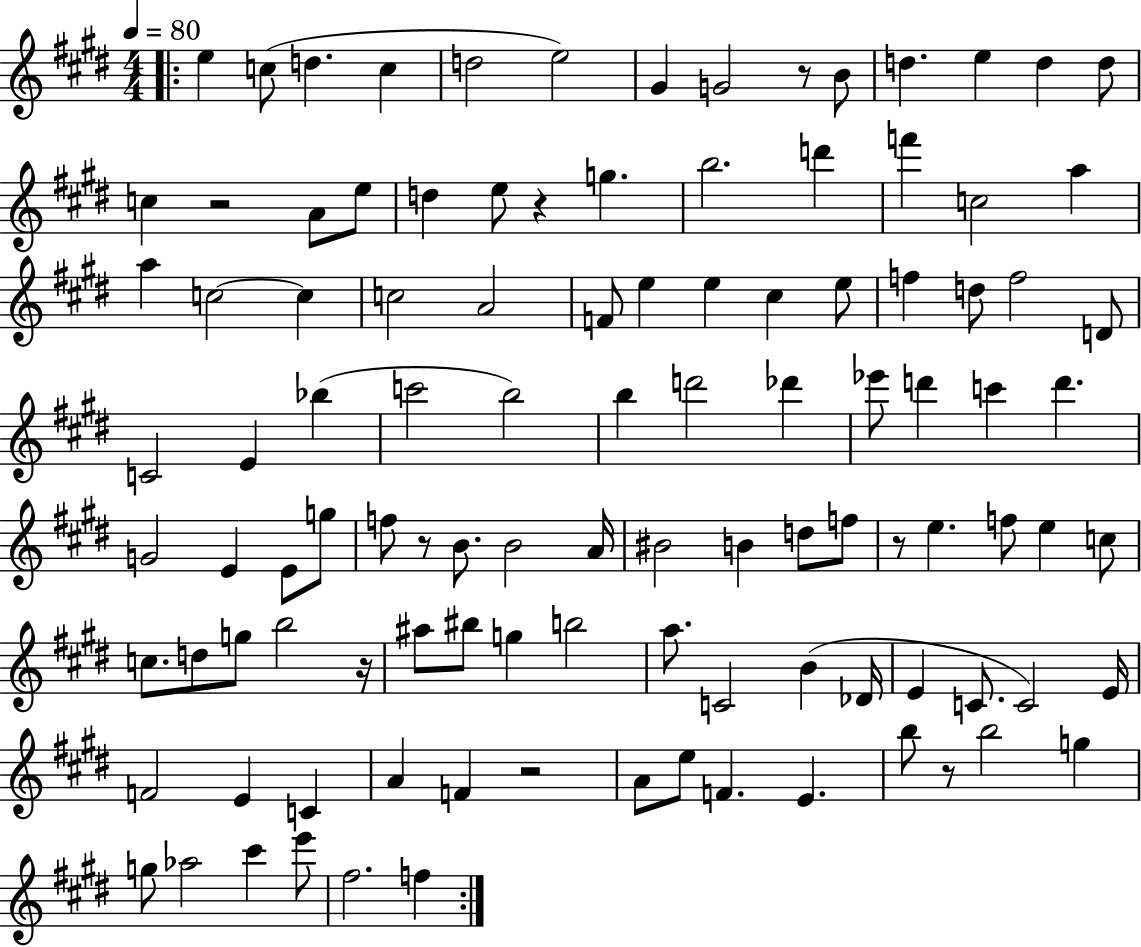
E5/q C5/e D5/q. C5/q D5/h E5/h G#4/q G4/h R/e B4/e D5/q. E5/q D5/q D5/e C5/q R/h A4/e E5/e D5/q E5/e R/q G5/q. B5/h. D6/q F6/q C5/h A5/q A5/q C5/h C5/q C5/h A4/h F4/e E5/q E5/q C#5/q E5/e F5/q D5/e F5/h D4/e C4/h E4/q Bb5/q C6/h B5/h B5/q D6/h Db6/q Eb6/e D6/q C6/q D6/q. G4/h E4/q E4/e G5/e F5/e R/e B4/e. B4/h A4/s B#4/h B4/q D5/e F5/e R/e E5/q. F5/e E5/q C5/e C5/e. D5/e G5/e B5/h R/s A#5/e B#5/e G5/q B5/h A5/e. C4/h B4/q Db4/s E4/q C4/e. C4/h E4/s F4/h E4/q C4/q A4/q F4/q R/h A4/e E5/e F4/q. E4/q. B5/e R/e B5/h G5/q G5/e Ab5/h C#6/q E6/e F#5/h. F5/q